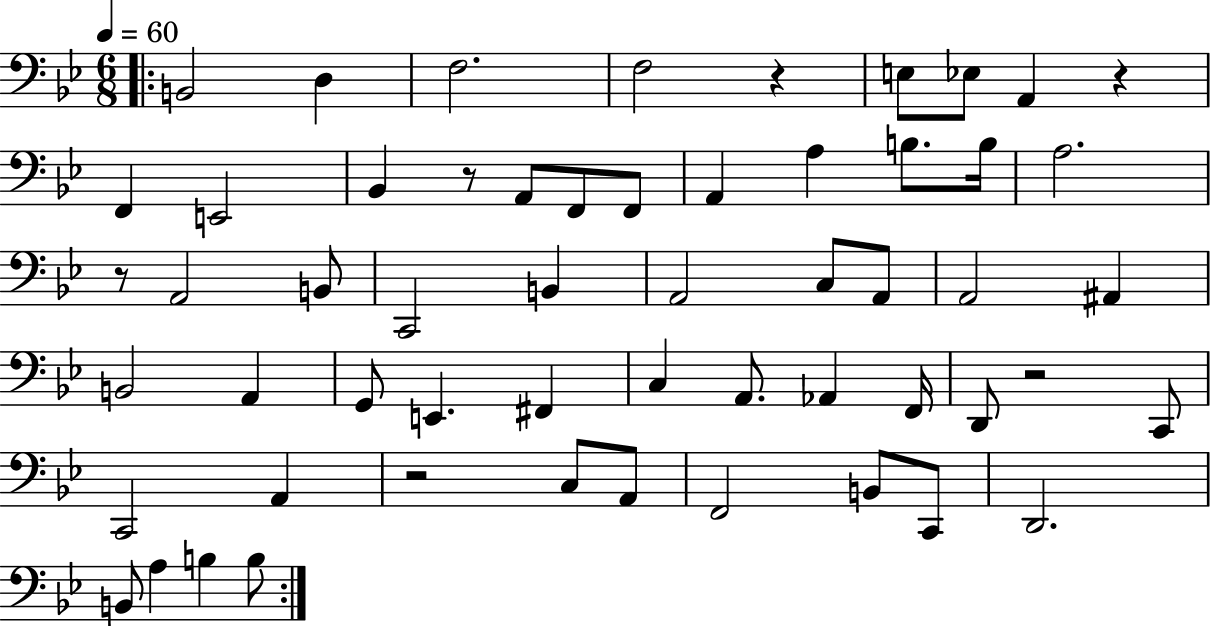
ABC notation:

X:1
T:
M:6/8
L:1/8
Q:1/4=60
K:Bb clef=bass
|: =B,,4 D,2 | F,6 | F,4 z2 | =E, _E, A,,2 z2 |
F,,2 =E,,4 | B,,2 z A,, F,, F,, | A,,2 A,2 =B,3/2 =B,/2 | A,6 |
z A,,4 =B,, | C,,4 =B,,2 | A,,4 C, A,, | A,,4 ^A,,2 |
=B,,4 A,,2 | G,, =E,,3 ^F,,2 | C,2 A,,3/2 _A,,2 F,,/2 | D,, z4 C,, |
C,,4 A,,2 | z4 C, A,, | F,,4 =B,, C,, | D,,6 |
=B,, A,2 =B,2 =B, :|